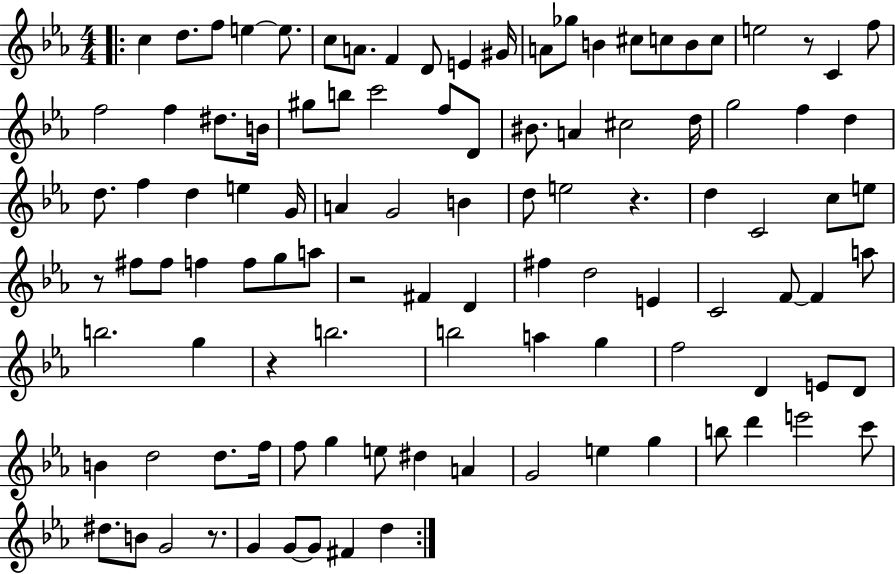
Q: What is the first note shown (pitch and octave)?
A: C5